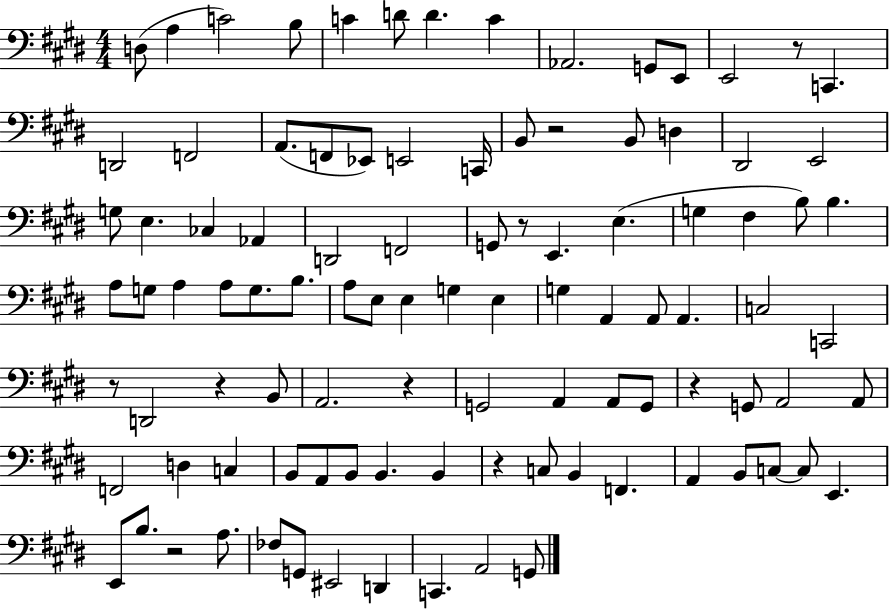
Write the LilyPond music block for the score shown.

{
  \clef bass
  \numericTimeSignature
  \time 4/4
  \key e \major
  d8( a4 c'2) b8 | c'4 d'8 d'4. c'4 | aes,2. g,8 e,8 | e,2 r8 c,4. | \break d,2 f,2 | a,8.( f,8 ees,8) e,2 c,16 | b,8 r2 b,8 d4 | dis,2 e,2 | \break g8 e4. ces4 aes,4 | d,2 f,2 | g,8 r8 e,4. e4.( | g4 fis4 b8) b4. | \break a8 g8 a4 a8 g8. b8. | a8 e8 e4 g4 e4 | g4 a,4 a,8 a,4. | c2 c,2 | \break r8 d,2 r4 b,8 | a,2. r4 | g,2 a,4 a,8 g,8 | r4 g,8 a,2 a,8 | \break f,2 d4 c4 | b,8 a,8 b,8 b,4. b,4 | r4 c8 b,4 f,4. | a,4 b,8 c8~ c8 e,4. | \break e,8 b8. r2 a8. | fes8 g,8 eis,2 d,4 | c,4. a,2 g,8 | \bar "|."
}